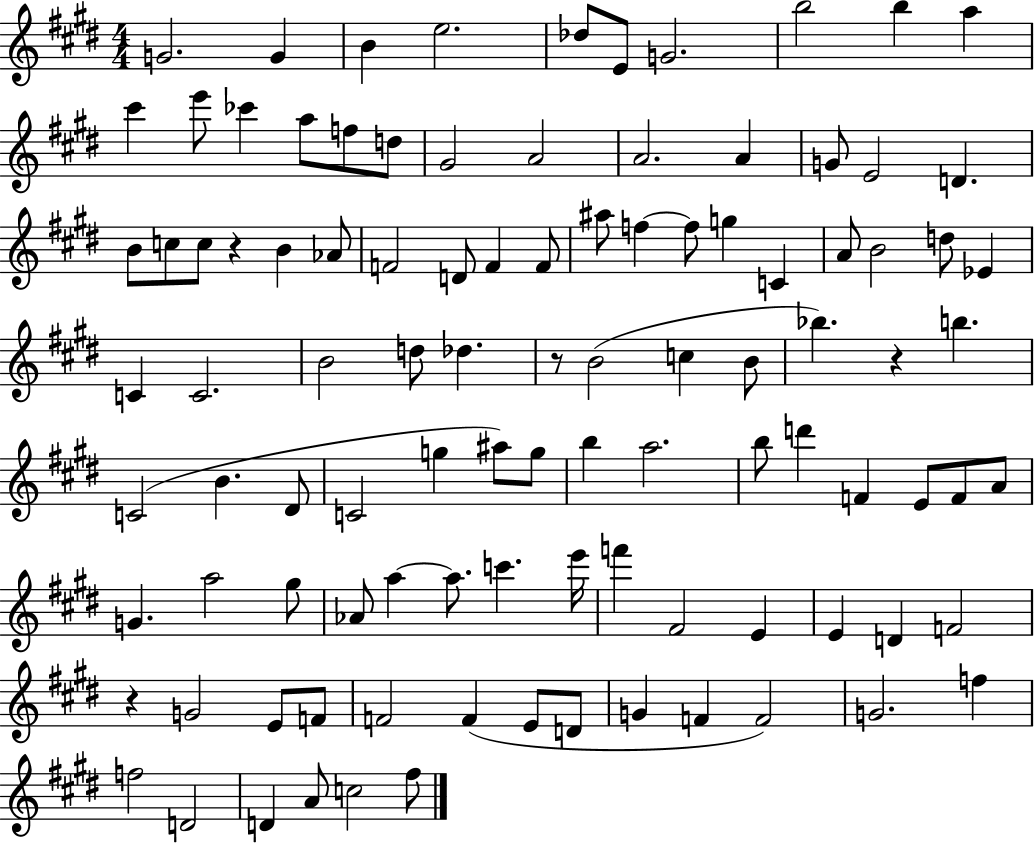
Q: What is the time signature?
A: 4/4